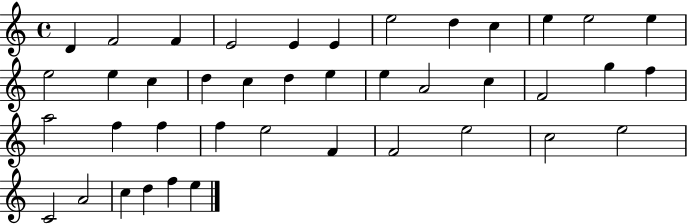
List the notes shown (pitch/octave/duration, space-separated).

D4/q F4/h F4/q E4/h E4/q E4/q E5/h D5/q C5/q E5/q E5/h E5/q E5/h E5/q C5/q D5/q C5/q D5/q E5/q E5/q A4/h C5/q F4/h G5/q F5/q A5/h F5/q F5/q F5/q E5/h F4/q F4/h E5/h C5/h E5/h C4/h A4/h C5/q D5/q F5/q E5/q